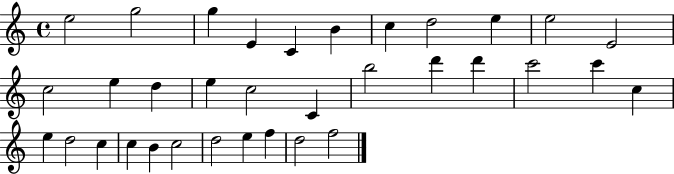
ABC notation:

X:1
T:
M:C
L:1/8
K:C
e4 g4 | g2 E2 C2 B2 | c2 d4 e2 | e4 E4 |
c4 e2 d2 | e2 c4 C2 | b4 d'2 d'2 | c'4 c'2 c2 |
e2 d4 c2 | c2 B2 c4 | d4 e2 f2 | d4 f4 |]